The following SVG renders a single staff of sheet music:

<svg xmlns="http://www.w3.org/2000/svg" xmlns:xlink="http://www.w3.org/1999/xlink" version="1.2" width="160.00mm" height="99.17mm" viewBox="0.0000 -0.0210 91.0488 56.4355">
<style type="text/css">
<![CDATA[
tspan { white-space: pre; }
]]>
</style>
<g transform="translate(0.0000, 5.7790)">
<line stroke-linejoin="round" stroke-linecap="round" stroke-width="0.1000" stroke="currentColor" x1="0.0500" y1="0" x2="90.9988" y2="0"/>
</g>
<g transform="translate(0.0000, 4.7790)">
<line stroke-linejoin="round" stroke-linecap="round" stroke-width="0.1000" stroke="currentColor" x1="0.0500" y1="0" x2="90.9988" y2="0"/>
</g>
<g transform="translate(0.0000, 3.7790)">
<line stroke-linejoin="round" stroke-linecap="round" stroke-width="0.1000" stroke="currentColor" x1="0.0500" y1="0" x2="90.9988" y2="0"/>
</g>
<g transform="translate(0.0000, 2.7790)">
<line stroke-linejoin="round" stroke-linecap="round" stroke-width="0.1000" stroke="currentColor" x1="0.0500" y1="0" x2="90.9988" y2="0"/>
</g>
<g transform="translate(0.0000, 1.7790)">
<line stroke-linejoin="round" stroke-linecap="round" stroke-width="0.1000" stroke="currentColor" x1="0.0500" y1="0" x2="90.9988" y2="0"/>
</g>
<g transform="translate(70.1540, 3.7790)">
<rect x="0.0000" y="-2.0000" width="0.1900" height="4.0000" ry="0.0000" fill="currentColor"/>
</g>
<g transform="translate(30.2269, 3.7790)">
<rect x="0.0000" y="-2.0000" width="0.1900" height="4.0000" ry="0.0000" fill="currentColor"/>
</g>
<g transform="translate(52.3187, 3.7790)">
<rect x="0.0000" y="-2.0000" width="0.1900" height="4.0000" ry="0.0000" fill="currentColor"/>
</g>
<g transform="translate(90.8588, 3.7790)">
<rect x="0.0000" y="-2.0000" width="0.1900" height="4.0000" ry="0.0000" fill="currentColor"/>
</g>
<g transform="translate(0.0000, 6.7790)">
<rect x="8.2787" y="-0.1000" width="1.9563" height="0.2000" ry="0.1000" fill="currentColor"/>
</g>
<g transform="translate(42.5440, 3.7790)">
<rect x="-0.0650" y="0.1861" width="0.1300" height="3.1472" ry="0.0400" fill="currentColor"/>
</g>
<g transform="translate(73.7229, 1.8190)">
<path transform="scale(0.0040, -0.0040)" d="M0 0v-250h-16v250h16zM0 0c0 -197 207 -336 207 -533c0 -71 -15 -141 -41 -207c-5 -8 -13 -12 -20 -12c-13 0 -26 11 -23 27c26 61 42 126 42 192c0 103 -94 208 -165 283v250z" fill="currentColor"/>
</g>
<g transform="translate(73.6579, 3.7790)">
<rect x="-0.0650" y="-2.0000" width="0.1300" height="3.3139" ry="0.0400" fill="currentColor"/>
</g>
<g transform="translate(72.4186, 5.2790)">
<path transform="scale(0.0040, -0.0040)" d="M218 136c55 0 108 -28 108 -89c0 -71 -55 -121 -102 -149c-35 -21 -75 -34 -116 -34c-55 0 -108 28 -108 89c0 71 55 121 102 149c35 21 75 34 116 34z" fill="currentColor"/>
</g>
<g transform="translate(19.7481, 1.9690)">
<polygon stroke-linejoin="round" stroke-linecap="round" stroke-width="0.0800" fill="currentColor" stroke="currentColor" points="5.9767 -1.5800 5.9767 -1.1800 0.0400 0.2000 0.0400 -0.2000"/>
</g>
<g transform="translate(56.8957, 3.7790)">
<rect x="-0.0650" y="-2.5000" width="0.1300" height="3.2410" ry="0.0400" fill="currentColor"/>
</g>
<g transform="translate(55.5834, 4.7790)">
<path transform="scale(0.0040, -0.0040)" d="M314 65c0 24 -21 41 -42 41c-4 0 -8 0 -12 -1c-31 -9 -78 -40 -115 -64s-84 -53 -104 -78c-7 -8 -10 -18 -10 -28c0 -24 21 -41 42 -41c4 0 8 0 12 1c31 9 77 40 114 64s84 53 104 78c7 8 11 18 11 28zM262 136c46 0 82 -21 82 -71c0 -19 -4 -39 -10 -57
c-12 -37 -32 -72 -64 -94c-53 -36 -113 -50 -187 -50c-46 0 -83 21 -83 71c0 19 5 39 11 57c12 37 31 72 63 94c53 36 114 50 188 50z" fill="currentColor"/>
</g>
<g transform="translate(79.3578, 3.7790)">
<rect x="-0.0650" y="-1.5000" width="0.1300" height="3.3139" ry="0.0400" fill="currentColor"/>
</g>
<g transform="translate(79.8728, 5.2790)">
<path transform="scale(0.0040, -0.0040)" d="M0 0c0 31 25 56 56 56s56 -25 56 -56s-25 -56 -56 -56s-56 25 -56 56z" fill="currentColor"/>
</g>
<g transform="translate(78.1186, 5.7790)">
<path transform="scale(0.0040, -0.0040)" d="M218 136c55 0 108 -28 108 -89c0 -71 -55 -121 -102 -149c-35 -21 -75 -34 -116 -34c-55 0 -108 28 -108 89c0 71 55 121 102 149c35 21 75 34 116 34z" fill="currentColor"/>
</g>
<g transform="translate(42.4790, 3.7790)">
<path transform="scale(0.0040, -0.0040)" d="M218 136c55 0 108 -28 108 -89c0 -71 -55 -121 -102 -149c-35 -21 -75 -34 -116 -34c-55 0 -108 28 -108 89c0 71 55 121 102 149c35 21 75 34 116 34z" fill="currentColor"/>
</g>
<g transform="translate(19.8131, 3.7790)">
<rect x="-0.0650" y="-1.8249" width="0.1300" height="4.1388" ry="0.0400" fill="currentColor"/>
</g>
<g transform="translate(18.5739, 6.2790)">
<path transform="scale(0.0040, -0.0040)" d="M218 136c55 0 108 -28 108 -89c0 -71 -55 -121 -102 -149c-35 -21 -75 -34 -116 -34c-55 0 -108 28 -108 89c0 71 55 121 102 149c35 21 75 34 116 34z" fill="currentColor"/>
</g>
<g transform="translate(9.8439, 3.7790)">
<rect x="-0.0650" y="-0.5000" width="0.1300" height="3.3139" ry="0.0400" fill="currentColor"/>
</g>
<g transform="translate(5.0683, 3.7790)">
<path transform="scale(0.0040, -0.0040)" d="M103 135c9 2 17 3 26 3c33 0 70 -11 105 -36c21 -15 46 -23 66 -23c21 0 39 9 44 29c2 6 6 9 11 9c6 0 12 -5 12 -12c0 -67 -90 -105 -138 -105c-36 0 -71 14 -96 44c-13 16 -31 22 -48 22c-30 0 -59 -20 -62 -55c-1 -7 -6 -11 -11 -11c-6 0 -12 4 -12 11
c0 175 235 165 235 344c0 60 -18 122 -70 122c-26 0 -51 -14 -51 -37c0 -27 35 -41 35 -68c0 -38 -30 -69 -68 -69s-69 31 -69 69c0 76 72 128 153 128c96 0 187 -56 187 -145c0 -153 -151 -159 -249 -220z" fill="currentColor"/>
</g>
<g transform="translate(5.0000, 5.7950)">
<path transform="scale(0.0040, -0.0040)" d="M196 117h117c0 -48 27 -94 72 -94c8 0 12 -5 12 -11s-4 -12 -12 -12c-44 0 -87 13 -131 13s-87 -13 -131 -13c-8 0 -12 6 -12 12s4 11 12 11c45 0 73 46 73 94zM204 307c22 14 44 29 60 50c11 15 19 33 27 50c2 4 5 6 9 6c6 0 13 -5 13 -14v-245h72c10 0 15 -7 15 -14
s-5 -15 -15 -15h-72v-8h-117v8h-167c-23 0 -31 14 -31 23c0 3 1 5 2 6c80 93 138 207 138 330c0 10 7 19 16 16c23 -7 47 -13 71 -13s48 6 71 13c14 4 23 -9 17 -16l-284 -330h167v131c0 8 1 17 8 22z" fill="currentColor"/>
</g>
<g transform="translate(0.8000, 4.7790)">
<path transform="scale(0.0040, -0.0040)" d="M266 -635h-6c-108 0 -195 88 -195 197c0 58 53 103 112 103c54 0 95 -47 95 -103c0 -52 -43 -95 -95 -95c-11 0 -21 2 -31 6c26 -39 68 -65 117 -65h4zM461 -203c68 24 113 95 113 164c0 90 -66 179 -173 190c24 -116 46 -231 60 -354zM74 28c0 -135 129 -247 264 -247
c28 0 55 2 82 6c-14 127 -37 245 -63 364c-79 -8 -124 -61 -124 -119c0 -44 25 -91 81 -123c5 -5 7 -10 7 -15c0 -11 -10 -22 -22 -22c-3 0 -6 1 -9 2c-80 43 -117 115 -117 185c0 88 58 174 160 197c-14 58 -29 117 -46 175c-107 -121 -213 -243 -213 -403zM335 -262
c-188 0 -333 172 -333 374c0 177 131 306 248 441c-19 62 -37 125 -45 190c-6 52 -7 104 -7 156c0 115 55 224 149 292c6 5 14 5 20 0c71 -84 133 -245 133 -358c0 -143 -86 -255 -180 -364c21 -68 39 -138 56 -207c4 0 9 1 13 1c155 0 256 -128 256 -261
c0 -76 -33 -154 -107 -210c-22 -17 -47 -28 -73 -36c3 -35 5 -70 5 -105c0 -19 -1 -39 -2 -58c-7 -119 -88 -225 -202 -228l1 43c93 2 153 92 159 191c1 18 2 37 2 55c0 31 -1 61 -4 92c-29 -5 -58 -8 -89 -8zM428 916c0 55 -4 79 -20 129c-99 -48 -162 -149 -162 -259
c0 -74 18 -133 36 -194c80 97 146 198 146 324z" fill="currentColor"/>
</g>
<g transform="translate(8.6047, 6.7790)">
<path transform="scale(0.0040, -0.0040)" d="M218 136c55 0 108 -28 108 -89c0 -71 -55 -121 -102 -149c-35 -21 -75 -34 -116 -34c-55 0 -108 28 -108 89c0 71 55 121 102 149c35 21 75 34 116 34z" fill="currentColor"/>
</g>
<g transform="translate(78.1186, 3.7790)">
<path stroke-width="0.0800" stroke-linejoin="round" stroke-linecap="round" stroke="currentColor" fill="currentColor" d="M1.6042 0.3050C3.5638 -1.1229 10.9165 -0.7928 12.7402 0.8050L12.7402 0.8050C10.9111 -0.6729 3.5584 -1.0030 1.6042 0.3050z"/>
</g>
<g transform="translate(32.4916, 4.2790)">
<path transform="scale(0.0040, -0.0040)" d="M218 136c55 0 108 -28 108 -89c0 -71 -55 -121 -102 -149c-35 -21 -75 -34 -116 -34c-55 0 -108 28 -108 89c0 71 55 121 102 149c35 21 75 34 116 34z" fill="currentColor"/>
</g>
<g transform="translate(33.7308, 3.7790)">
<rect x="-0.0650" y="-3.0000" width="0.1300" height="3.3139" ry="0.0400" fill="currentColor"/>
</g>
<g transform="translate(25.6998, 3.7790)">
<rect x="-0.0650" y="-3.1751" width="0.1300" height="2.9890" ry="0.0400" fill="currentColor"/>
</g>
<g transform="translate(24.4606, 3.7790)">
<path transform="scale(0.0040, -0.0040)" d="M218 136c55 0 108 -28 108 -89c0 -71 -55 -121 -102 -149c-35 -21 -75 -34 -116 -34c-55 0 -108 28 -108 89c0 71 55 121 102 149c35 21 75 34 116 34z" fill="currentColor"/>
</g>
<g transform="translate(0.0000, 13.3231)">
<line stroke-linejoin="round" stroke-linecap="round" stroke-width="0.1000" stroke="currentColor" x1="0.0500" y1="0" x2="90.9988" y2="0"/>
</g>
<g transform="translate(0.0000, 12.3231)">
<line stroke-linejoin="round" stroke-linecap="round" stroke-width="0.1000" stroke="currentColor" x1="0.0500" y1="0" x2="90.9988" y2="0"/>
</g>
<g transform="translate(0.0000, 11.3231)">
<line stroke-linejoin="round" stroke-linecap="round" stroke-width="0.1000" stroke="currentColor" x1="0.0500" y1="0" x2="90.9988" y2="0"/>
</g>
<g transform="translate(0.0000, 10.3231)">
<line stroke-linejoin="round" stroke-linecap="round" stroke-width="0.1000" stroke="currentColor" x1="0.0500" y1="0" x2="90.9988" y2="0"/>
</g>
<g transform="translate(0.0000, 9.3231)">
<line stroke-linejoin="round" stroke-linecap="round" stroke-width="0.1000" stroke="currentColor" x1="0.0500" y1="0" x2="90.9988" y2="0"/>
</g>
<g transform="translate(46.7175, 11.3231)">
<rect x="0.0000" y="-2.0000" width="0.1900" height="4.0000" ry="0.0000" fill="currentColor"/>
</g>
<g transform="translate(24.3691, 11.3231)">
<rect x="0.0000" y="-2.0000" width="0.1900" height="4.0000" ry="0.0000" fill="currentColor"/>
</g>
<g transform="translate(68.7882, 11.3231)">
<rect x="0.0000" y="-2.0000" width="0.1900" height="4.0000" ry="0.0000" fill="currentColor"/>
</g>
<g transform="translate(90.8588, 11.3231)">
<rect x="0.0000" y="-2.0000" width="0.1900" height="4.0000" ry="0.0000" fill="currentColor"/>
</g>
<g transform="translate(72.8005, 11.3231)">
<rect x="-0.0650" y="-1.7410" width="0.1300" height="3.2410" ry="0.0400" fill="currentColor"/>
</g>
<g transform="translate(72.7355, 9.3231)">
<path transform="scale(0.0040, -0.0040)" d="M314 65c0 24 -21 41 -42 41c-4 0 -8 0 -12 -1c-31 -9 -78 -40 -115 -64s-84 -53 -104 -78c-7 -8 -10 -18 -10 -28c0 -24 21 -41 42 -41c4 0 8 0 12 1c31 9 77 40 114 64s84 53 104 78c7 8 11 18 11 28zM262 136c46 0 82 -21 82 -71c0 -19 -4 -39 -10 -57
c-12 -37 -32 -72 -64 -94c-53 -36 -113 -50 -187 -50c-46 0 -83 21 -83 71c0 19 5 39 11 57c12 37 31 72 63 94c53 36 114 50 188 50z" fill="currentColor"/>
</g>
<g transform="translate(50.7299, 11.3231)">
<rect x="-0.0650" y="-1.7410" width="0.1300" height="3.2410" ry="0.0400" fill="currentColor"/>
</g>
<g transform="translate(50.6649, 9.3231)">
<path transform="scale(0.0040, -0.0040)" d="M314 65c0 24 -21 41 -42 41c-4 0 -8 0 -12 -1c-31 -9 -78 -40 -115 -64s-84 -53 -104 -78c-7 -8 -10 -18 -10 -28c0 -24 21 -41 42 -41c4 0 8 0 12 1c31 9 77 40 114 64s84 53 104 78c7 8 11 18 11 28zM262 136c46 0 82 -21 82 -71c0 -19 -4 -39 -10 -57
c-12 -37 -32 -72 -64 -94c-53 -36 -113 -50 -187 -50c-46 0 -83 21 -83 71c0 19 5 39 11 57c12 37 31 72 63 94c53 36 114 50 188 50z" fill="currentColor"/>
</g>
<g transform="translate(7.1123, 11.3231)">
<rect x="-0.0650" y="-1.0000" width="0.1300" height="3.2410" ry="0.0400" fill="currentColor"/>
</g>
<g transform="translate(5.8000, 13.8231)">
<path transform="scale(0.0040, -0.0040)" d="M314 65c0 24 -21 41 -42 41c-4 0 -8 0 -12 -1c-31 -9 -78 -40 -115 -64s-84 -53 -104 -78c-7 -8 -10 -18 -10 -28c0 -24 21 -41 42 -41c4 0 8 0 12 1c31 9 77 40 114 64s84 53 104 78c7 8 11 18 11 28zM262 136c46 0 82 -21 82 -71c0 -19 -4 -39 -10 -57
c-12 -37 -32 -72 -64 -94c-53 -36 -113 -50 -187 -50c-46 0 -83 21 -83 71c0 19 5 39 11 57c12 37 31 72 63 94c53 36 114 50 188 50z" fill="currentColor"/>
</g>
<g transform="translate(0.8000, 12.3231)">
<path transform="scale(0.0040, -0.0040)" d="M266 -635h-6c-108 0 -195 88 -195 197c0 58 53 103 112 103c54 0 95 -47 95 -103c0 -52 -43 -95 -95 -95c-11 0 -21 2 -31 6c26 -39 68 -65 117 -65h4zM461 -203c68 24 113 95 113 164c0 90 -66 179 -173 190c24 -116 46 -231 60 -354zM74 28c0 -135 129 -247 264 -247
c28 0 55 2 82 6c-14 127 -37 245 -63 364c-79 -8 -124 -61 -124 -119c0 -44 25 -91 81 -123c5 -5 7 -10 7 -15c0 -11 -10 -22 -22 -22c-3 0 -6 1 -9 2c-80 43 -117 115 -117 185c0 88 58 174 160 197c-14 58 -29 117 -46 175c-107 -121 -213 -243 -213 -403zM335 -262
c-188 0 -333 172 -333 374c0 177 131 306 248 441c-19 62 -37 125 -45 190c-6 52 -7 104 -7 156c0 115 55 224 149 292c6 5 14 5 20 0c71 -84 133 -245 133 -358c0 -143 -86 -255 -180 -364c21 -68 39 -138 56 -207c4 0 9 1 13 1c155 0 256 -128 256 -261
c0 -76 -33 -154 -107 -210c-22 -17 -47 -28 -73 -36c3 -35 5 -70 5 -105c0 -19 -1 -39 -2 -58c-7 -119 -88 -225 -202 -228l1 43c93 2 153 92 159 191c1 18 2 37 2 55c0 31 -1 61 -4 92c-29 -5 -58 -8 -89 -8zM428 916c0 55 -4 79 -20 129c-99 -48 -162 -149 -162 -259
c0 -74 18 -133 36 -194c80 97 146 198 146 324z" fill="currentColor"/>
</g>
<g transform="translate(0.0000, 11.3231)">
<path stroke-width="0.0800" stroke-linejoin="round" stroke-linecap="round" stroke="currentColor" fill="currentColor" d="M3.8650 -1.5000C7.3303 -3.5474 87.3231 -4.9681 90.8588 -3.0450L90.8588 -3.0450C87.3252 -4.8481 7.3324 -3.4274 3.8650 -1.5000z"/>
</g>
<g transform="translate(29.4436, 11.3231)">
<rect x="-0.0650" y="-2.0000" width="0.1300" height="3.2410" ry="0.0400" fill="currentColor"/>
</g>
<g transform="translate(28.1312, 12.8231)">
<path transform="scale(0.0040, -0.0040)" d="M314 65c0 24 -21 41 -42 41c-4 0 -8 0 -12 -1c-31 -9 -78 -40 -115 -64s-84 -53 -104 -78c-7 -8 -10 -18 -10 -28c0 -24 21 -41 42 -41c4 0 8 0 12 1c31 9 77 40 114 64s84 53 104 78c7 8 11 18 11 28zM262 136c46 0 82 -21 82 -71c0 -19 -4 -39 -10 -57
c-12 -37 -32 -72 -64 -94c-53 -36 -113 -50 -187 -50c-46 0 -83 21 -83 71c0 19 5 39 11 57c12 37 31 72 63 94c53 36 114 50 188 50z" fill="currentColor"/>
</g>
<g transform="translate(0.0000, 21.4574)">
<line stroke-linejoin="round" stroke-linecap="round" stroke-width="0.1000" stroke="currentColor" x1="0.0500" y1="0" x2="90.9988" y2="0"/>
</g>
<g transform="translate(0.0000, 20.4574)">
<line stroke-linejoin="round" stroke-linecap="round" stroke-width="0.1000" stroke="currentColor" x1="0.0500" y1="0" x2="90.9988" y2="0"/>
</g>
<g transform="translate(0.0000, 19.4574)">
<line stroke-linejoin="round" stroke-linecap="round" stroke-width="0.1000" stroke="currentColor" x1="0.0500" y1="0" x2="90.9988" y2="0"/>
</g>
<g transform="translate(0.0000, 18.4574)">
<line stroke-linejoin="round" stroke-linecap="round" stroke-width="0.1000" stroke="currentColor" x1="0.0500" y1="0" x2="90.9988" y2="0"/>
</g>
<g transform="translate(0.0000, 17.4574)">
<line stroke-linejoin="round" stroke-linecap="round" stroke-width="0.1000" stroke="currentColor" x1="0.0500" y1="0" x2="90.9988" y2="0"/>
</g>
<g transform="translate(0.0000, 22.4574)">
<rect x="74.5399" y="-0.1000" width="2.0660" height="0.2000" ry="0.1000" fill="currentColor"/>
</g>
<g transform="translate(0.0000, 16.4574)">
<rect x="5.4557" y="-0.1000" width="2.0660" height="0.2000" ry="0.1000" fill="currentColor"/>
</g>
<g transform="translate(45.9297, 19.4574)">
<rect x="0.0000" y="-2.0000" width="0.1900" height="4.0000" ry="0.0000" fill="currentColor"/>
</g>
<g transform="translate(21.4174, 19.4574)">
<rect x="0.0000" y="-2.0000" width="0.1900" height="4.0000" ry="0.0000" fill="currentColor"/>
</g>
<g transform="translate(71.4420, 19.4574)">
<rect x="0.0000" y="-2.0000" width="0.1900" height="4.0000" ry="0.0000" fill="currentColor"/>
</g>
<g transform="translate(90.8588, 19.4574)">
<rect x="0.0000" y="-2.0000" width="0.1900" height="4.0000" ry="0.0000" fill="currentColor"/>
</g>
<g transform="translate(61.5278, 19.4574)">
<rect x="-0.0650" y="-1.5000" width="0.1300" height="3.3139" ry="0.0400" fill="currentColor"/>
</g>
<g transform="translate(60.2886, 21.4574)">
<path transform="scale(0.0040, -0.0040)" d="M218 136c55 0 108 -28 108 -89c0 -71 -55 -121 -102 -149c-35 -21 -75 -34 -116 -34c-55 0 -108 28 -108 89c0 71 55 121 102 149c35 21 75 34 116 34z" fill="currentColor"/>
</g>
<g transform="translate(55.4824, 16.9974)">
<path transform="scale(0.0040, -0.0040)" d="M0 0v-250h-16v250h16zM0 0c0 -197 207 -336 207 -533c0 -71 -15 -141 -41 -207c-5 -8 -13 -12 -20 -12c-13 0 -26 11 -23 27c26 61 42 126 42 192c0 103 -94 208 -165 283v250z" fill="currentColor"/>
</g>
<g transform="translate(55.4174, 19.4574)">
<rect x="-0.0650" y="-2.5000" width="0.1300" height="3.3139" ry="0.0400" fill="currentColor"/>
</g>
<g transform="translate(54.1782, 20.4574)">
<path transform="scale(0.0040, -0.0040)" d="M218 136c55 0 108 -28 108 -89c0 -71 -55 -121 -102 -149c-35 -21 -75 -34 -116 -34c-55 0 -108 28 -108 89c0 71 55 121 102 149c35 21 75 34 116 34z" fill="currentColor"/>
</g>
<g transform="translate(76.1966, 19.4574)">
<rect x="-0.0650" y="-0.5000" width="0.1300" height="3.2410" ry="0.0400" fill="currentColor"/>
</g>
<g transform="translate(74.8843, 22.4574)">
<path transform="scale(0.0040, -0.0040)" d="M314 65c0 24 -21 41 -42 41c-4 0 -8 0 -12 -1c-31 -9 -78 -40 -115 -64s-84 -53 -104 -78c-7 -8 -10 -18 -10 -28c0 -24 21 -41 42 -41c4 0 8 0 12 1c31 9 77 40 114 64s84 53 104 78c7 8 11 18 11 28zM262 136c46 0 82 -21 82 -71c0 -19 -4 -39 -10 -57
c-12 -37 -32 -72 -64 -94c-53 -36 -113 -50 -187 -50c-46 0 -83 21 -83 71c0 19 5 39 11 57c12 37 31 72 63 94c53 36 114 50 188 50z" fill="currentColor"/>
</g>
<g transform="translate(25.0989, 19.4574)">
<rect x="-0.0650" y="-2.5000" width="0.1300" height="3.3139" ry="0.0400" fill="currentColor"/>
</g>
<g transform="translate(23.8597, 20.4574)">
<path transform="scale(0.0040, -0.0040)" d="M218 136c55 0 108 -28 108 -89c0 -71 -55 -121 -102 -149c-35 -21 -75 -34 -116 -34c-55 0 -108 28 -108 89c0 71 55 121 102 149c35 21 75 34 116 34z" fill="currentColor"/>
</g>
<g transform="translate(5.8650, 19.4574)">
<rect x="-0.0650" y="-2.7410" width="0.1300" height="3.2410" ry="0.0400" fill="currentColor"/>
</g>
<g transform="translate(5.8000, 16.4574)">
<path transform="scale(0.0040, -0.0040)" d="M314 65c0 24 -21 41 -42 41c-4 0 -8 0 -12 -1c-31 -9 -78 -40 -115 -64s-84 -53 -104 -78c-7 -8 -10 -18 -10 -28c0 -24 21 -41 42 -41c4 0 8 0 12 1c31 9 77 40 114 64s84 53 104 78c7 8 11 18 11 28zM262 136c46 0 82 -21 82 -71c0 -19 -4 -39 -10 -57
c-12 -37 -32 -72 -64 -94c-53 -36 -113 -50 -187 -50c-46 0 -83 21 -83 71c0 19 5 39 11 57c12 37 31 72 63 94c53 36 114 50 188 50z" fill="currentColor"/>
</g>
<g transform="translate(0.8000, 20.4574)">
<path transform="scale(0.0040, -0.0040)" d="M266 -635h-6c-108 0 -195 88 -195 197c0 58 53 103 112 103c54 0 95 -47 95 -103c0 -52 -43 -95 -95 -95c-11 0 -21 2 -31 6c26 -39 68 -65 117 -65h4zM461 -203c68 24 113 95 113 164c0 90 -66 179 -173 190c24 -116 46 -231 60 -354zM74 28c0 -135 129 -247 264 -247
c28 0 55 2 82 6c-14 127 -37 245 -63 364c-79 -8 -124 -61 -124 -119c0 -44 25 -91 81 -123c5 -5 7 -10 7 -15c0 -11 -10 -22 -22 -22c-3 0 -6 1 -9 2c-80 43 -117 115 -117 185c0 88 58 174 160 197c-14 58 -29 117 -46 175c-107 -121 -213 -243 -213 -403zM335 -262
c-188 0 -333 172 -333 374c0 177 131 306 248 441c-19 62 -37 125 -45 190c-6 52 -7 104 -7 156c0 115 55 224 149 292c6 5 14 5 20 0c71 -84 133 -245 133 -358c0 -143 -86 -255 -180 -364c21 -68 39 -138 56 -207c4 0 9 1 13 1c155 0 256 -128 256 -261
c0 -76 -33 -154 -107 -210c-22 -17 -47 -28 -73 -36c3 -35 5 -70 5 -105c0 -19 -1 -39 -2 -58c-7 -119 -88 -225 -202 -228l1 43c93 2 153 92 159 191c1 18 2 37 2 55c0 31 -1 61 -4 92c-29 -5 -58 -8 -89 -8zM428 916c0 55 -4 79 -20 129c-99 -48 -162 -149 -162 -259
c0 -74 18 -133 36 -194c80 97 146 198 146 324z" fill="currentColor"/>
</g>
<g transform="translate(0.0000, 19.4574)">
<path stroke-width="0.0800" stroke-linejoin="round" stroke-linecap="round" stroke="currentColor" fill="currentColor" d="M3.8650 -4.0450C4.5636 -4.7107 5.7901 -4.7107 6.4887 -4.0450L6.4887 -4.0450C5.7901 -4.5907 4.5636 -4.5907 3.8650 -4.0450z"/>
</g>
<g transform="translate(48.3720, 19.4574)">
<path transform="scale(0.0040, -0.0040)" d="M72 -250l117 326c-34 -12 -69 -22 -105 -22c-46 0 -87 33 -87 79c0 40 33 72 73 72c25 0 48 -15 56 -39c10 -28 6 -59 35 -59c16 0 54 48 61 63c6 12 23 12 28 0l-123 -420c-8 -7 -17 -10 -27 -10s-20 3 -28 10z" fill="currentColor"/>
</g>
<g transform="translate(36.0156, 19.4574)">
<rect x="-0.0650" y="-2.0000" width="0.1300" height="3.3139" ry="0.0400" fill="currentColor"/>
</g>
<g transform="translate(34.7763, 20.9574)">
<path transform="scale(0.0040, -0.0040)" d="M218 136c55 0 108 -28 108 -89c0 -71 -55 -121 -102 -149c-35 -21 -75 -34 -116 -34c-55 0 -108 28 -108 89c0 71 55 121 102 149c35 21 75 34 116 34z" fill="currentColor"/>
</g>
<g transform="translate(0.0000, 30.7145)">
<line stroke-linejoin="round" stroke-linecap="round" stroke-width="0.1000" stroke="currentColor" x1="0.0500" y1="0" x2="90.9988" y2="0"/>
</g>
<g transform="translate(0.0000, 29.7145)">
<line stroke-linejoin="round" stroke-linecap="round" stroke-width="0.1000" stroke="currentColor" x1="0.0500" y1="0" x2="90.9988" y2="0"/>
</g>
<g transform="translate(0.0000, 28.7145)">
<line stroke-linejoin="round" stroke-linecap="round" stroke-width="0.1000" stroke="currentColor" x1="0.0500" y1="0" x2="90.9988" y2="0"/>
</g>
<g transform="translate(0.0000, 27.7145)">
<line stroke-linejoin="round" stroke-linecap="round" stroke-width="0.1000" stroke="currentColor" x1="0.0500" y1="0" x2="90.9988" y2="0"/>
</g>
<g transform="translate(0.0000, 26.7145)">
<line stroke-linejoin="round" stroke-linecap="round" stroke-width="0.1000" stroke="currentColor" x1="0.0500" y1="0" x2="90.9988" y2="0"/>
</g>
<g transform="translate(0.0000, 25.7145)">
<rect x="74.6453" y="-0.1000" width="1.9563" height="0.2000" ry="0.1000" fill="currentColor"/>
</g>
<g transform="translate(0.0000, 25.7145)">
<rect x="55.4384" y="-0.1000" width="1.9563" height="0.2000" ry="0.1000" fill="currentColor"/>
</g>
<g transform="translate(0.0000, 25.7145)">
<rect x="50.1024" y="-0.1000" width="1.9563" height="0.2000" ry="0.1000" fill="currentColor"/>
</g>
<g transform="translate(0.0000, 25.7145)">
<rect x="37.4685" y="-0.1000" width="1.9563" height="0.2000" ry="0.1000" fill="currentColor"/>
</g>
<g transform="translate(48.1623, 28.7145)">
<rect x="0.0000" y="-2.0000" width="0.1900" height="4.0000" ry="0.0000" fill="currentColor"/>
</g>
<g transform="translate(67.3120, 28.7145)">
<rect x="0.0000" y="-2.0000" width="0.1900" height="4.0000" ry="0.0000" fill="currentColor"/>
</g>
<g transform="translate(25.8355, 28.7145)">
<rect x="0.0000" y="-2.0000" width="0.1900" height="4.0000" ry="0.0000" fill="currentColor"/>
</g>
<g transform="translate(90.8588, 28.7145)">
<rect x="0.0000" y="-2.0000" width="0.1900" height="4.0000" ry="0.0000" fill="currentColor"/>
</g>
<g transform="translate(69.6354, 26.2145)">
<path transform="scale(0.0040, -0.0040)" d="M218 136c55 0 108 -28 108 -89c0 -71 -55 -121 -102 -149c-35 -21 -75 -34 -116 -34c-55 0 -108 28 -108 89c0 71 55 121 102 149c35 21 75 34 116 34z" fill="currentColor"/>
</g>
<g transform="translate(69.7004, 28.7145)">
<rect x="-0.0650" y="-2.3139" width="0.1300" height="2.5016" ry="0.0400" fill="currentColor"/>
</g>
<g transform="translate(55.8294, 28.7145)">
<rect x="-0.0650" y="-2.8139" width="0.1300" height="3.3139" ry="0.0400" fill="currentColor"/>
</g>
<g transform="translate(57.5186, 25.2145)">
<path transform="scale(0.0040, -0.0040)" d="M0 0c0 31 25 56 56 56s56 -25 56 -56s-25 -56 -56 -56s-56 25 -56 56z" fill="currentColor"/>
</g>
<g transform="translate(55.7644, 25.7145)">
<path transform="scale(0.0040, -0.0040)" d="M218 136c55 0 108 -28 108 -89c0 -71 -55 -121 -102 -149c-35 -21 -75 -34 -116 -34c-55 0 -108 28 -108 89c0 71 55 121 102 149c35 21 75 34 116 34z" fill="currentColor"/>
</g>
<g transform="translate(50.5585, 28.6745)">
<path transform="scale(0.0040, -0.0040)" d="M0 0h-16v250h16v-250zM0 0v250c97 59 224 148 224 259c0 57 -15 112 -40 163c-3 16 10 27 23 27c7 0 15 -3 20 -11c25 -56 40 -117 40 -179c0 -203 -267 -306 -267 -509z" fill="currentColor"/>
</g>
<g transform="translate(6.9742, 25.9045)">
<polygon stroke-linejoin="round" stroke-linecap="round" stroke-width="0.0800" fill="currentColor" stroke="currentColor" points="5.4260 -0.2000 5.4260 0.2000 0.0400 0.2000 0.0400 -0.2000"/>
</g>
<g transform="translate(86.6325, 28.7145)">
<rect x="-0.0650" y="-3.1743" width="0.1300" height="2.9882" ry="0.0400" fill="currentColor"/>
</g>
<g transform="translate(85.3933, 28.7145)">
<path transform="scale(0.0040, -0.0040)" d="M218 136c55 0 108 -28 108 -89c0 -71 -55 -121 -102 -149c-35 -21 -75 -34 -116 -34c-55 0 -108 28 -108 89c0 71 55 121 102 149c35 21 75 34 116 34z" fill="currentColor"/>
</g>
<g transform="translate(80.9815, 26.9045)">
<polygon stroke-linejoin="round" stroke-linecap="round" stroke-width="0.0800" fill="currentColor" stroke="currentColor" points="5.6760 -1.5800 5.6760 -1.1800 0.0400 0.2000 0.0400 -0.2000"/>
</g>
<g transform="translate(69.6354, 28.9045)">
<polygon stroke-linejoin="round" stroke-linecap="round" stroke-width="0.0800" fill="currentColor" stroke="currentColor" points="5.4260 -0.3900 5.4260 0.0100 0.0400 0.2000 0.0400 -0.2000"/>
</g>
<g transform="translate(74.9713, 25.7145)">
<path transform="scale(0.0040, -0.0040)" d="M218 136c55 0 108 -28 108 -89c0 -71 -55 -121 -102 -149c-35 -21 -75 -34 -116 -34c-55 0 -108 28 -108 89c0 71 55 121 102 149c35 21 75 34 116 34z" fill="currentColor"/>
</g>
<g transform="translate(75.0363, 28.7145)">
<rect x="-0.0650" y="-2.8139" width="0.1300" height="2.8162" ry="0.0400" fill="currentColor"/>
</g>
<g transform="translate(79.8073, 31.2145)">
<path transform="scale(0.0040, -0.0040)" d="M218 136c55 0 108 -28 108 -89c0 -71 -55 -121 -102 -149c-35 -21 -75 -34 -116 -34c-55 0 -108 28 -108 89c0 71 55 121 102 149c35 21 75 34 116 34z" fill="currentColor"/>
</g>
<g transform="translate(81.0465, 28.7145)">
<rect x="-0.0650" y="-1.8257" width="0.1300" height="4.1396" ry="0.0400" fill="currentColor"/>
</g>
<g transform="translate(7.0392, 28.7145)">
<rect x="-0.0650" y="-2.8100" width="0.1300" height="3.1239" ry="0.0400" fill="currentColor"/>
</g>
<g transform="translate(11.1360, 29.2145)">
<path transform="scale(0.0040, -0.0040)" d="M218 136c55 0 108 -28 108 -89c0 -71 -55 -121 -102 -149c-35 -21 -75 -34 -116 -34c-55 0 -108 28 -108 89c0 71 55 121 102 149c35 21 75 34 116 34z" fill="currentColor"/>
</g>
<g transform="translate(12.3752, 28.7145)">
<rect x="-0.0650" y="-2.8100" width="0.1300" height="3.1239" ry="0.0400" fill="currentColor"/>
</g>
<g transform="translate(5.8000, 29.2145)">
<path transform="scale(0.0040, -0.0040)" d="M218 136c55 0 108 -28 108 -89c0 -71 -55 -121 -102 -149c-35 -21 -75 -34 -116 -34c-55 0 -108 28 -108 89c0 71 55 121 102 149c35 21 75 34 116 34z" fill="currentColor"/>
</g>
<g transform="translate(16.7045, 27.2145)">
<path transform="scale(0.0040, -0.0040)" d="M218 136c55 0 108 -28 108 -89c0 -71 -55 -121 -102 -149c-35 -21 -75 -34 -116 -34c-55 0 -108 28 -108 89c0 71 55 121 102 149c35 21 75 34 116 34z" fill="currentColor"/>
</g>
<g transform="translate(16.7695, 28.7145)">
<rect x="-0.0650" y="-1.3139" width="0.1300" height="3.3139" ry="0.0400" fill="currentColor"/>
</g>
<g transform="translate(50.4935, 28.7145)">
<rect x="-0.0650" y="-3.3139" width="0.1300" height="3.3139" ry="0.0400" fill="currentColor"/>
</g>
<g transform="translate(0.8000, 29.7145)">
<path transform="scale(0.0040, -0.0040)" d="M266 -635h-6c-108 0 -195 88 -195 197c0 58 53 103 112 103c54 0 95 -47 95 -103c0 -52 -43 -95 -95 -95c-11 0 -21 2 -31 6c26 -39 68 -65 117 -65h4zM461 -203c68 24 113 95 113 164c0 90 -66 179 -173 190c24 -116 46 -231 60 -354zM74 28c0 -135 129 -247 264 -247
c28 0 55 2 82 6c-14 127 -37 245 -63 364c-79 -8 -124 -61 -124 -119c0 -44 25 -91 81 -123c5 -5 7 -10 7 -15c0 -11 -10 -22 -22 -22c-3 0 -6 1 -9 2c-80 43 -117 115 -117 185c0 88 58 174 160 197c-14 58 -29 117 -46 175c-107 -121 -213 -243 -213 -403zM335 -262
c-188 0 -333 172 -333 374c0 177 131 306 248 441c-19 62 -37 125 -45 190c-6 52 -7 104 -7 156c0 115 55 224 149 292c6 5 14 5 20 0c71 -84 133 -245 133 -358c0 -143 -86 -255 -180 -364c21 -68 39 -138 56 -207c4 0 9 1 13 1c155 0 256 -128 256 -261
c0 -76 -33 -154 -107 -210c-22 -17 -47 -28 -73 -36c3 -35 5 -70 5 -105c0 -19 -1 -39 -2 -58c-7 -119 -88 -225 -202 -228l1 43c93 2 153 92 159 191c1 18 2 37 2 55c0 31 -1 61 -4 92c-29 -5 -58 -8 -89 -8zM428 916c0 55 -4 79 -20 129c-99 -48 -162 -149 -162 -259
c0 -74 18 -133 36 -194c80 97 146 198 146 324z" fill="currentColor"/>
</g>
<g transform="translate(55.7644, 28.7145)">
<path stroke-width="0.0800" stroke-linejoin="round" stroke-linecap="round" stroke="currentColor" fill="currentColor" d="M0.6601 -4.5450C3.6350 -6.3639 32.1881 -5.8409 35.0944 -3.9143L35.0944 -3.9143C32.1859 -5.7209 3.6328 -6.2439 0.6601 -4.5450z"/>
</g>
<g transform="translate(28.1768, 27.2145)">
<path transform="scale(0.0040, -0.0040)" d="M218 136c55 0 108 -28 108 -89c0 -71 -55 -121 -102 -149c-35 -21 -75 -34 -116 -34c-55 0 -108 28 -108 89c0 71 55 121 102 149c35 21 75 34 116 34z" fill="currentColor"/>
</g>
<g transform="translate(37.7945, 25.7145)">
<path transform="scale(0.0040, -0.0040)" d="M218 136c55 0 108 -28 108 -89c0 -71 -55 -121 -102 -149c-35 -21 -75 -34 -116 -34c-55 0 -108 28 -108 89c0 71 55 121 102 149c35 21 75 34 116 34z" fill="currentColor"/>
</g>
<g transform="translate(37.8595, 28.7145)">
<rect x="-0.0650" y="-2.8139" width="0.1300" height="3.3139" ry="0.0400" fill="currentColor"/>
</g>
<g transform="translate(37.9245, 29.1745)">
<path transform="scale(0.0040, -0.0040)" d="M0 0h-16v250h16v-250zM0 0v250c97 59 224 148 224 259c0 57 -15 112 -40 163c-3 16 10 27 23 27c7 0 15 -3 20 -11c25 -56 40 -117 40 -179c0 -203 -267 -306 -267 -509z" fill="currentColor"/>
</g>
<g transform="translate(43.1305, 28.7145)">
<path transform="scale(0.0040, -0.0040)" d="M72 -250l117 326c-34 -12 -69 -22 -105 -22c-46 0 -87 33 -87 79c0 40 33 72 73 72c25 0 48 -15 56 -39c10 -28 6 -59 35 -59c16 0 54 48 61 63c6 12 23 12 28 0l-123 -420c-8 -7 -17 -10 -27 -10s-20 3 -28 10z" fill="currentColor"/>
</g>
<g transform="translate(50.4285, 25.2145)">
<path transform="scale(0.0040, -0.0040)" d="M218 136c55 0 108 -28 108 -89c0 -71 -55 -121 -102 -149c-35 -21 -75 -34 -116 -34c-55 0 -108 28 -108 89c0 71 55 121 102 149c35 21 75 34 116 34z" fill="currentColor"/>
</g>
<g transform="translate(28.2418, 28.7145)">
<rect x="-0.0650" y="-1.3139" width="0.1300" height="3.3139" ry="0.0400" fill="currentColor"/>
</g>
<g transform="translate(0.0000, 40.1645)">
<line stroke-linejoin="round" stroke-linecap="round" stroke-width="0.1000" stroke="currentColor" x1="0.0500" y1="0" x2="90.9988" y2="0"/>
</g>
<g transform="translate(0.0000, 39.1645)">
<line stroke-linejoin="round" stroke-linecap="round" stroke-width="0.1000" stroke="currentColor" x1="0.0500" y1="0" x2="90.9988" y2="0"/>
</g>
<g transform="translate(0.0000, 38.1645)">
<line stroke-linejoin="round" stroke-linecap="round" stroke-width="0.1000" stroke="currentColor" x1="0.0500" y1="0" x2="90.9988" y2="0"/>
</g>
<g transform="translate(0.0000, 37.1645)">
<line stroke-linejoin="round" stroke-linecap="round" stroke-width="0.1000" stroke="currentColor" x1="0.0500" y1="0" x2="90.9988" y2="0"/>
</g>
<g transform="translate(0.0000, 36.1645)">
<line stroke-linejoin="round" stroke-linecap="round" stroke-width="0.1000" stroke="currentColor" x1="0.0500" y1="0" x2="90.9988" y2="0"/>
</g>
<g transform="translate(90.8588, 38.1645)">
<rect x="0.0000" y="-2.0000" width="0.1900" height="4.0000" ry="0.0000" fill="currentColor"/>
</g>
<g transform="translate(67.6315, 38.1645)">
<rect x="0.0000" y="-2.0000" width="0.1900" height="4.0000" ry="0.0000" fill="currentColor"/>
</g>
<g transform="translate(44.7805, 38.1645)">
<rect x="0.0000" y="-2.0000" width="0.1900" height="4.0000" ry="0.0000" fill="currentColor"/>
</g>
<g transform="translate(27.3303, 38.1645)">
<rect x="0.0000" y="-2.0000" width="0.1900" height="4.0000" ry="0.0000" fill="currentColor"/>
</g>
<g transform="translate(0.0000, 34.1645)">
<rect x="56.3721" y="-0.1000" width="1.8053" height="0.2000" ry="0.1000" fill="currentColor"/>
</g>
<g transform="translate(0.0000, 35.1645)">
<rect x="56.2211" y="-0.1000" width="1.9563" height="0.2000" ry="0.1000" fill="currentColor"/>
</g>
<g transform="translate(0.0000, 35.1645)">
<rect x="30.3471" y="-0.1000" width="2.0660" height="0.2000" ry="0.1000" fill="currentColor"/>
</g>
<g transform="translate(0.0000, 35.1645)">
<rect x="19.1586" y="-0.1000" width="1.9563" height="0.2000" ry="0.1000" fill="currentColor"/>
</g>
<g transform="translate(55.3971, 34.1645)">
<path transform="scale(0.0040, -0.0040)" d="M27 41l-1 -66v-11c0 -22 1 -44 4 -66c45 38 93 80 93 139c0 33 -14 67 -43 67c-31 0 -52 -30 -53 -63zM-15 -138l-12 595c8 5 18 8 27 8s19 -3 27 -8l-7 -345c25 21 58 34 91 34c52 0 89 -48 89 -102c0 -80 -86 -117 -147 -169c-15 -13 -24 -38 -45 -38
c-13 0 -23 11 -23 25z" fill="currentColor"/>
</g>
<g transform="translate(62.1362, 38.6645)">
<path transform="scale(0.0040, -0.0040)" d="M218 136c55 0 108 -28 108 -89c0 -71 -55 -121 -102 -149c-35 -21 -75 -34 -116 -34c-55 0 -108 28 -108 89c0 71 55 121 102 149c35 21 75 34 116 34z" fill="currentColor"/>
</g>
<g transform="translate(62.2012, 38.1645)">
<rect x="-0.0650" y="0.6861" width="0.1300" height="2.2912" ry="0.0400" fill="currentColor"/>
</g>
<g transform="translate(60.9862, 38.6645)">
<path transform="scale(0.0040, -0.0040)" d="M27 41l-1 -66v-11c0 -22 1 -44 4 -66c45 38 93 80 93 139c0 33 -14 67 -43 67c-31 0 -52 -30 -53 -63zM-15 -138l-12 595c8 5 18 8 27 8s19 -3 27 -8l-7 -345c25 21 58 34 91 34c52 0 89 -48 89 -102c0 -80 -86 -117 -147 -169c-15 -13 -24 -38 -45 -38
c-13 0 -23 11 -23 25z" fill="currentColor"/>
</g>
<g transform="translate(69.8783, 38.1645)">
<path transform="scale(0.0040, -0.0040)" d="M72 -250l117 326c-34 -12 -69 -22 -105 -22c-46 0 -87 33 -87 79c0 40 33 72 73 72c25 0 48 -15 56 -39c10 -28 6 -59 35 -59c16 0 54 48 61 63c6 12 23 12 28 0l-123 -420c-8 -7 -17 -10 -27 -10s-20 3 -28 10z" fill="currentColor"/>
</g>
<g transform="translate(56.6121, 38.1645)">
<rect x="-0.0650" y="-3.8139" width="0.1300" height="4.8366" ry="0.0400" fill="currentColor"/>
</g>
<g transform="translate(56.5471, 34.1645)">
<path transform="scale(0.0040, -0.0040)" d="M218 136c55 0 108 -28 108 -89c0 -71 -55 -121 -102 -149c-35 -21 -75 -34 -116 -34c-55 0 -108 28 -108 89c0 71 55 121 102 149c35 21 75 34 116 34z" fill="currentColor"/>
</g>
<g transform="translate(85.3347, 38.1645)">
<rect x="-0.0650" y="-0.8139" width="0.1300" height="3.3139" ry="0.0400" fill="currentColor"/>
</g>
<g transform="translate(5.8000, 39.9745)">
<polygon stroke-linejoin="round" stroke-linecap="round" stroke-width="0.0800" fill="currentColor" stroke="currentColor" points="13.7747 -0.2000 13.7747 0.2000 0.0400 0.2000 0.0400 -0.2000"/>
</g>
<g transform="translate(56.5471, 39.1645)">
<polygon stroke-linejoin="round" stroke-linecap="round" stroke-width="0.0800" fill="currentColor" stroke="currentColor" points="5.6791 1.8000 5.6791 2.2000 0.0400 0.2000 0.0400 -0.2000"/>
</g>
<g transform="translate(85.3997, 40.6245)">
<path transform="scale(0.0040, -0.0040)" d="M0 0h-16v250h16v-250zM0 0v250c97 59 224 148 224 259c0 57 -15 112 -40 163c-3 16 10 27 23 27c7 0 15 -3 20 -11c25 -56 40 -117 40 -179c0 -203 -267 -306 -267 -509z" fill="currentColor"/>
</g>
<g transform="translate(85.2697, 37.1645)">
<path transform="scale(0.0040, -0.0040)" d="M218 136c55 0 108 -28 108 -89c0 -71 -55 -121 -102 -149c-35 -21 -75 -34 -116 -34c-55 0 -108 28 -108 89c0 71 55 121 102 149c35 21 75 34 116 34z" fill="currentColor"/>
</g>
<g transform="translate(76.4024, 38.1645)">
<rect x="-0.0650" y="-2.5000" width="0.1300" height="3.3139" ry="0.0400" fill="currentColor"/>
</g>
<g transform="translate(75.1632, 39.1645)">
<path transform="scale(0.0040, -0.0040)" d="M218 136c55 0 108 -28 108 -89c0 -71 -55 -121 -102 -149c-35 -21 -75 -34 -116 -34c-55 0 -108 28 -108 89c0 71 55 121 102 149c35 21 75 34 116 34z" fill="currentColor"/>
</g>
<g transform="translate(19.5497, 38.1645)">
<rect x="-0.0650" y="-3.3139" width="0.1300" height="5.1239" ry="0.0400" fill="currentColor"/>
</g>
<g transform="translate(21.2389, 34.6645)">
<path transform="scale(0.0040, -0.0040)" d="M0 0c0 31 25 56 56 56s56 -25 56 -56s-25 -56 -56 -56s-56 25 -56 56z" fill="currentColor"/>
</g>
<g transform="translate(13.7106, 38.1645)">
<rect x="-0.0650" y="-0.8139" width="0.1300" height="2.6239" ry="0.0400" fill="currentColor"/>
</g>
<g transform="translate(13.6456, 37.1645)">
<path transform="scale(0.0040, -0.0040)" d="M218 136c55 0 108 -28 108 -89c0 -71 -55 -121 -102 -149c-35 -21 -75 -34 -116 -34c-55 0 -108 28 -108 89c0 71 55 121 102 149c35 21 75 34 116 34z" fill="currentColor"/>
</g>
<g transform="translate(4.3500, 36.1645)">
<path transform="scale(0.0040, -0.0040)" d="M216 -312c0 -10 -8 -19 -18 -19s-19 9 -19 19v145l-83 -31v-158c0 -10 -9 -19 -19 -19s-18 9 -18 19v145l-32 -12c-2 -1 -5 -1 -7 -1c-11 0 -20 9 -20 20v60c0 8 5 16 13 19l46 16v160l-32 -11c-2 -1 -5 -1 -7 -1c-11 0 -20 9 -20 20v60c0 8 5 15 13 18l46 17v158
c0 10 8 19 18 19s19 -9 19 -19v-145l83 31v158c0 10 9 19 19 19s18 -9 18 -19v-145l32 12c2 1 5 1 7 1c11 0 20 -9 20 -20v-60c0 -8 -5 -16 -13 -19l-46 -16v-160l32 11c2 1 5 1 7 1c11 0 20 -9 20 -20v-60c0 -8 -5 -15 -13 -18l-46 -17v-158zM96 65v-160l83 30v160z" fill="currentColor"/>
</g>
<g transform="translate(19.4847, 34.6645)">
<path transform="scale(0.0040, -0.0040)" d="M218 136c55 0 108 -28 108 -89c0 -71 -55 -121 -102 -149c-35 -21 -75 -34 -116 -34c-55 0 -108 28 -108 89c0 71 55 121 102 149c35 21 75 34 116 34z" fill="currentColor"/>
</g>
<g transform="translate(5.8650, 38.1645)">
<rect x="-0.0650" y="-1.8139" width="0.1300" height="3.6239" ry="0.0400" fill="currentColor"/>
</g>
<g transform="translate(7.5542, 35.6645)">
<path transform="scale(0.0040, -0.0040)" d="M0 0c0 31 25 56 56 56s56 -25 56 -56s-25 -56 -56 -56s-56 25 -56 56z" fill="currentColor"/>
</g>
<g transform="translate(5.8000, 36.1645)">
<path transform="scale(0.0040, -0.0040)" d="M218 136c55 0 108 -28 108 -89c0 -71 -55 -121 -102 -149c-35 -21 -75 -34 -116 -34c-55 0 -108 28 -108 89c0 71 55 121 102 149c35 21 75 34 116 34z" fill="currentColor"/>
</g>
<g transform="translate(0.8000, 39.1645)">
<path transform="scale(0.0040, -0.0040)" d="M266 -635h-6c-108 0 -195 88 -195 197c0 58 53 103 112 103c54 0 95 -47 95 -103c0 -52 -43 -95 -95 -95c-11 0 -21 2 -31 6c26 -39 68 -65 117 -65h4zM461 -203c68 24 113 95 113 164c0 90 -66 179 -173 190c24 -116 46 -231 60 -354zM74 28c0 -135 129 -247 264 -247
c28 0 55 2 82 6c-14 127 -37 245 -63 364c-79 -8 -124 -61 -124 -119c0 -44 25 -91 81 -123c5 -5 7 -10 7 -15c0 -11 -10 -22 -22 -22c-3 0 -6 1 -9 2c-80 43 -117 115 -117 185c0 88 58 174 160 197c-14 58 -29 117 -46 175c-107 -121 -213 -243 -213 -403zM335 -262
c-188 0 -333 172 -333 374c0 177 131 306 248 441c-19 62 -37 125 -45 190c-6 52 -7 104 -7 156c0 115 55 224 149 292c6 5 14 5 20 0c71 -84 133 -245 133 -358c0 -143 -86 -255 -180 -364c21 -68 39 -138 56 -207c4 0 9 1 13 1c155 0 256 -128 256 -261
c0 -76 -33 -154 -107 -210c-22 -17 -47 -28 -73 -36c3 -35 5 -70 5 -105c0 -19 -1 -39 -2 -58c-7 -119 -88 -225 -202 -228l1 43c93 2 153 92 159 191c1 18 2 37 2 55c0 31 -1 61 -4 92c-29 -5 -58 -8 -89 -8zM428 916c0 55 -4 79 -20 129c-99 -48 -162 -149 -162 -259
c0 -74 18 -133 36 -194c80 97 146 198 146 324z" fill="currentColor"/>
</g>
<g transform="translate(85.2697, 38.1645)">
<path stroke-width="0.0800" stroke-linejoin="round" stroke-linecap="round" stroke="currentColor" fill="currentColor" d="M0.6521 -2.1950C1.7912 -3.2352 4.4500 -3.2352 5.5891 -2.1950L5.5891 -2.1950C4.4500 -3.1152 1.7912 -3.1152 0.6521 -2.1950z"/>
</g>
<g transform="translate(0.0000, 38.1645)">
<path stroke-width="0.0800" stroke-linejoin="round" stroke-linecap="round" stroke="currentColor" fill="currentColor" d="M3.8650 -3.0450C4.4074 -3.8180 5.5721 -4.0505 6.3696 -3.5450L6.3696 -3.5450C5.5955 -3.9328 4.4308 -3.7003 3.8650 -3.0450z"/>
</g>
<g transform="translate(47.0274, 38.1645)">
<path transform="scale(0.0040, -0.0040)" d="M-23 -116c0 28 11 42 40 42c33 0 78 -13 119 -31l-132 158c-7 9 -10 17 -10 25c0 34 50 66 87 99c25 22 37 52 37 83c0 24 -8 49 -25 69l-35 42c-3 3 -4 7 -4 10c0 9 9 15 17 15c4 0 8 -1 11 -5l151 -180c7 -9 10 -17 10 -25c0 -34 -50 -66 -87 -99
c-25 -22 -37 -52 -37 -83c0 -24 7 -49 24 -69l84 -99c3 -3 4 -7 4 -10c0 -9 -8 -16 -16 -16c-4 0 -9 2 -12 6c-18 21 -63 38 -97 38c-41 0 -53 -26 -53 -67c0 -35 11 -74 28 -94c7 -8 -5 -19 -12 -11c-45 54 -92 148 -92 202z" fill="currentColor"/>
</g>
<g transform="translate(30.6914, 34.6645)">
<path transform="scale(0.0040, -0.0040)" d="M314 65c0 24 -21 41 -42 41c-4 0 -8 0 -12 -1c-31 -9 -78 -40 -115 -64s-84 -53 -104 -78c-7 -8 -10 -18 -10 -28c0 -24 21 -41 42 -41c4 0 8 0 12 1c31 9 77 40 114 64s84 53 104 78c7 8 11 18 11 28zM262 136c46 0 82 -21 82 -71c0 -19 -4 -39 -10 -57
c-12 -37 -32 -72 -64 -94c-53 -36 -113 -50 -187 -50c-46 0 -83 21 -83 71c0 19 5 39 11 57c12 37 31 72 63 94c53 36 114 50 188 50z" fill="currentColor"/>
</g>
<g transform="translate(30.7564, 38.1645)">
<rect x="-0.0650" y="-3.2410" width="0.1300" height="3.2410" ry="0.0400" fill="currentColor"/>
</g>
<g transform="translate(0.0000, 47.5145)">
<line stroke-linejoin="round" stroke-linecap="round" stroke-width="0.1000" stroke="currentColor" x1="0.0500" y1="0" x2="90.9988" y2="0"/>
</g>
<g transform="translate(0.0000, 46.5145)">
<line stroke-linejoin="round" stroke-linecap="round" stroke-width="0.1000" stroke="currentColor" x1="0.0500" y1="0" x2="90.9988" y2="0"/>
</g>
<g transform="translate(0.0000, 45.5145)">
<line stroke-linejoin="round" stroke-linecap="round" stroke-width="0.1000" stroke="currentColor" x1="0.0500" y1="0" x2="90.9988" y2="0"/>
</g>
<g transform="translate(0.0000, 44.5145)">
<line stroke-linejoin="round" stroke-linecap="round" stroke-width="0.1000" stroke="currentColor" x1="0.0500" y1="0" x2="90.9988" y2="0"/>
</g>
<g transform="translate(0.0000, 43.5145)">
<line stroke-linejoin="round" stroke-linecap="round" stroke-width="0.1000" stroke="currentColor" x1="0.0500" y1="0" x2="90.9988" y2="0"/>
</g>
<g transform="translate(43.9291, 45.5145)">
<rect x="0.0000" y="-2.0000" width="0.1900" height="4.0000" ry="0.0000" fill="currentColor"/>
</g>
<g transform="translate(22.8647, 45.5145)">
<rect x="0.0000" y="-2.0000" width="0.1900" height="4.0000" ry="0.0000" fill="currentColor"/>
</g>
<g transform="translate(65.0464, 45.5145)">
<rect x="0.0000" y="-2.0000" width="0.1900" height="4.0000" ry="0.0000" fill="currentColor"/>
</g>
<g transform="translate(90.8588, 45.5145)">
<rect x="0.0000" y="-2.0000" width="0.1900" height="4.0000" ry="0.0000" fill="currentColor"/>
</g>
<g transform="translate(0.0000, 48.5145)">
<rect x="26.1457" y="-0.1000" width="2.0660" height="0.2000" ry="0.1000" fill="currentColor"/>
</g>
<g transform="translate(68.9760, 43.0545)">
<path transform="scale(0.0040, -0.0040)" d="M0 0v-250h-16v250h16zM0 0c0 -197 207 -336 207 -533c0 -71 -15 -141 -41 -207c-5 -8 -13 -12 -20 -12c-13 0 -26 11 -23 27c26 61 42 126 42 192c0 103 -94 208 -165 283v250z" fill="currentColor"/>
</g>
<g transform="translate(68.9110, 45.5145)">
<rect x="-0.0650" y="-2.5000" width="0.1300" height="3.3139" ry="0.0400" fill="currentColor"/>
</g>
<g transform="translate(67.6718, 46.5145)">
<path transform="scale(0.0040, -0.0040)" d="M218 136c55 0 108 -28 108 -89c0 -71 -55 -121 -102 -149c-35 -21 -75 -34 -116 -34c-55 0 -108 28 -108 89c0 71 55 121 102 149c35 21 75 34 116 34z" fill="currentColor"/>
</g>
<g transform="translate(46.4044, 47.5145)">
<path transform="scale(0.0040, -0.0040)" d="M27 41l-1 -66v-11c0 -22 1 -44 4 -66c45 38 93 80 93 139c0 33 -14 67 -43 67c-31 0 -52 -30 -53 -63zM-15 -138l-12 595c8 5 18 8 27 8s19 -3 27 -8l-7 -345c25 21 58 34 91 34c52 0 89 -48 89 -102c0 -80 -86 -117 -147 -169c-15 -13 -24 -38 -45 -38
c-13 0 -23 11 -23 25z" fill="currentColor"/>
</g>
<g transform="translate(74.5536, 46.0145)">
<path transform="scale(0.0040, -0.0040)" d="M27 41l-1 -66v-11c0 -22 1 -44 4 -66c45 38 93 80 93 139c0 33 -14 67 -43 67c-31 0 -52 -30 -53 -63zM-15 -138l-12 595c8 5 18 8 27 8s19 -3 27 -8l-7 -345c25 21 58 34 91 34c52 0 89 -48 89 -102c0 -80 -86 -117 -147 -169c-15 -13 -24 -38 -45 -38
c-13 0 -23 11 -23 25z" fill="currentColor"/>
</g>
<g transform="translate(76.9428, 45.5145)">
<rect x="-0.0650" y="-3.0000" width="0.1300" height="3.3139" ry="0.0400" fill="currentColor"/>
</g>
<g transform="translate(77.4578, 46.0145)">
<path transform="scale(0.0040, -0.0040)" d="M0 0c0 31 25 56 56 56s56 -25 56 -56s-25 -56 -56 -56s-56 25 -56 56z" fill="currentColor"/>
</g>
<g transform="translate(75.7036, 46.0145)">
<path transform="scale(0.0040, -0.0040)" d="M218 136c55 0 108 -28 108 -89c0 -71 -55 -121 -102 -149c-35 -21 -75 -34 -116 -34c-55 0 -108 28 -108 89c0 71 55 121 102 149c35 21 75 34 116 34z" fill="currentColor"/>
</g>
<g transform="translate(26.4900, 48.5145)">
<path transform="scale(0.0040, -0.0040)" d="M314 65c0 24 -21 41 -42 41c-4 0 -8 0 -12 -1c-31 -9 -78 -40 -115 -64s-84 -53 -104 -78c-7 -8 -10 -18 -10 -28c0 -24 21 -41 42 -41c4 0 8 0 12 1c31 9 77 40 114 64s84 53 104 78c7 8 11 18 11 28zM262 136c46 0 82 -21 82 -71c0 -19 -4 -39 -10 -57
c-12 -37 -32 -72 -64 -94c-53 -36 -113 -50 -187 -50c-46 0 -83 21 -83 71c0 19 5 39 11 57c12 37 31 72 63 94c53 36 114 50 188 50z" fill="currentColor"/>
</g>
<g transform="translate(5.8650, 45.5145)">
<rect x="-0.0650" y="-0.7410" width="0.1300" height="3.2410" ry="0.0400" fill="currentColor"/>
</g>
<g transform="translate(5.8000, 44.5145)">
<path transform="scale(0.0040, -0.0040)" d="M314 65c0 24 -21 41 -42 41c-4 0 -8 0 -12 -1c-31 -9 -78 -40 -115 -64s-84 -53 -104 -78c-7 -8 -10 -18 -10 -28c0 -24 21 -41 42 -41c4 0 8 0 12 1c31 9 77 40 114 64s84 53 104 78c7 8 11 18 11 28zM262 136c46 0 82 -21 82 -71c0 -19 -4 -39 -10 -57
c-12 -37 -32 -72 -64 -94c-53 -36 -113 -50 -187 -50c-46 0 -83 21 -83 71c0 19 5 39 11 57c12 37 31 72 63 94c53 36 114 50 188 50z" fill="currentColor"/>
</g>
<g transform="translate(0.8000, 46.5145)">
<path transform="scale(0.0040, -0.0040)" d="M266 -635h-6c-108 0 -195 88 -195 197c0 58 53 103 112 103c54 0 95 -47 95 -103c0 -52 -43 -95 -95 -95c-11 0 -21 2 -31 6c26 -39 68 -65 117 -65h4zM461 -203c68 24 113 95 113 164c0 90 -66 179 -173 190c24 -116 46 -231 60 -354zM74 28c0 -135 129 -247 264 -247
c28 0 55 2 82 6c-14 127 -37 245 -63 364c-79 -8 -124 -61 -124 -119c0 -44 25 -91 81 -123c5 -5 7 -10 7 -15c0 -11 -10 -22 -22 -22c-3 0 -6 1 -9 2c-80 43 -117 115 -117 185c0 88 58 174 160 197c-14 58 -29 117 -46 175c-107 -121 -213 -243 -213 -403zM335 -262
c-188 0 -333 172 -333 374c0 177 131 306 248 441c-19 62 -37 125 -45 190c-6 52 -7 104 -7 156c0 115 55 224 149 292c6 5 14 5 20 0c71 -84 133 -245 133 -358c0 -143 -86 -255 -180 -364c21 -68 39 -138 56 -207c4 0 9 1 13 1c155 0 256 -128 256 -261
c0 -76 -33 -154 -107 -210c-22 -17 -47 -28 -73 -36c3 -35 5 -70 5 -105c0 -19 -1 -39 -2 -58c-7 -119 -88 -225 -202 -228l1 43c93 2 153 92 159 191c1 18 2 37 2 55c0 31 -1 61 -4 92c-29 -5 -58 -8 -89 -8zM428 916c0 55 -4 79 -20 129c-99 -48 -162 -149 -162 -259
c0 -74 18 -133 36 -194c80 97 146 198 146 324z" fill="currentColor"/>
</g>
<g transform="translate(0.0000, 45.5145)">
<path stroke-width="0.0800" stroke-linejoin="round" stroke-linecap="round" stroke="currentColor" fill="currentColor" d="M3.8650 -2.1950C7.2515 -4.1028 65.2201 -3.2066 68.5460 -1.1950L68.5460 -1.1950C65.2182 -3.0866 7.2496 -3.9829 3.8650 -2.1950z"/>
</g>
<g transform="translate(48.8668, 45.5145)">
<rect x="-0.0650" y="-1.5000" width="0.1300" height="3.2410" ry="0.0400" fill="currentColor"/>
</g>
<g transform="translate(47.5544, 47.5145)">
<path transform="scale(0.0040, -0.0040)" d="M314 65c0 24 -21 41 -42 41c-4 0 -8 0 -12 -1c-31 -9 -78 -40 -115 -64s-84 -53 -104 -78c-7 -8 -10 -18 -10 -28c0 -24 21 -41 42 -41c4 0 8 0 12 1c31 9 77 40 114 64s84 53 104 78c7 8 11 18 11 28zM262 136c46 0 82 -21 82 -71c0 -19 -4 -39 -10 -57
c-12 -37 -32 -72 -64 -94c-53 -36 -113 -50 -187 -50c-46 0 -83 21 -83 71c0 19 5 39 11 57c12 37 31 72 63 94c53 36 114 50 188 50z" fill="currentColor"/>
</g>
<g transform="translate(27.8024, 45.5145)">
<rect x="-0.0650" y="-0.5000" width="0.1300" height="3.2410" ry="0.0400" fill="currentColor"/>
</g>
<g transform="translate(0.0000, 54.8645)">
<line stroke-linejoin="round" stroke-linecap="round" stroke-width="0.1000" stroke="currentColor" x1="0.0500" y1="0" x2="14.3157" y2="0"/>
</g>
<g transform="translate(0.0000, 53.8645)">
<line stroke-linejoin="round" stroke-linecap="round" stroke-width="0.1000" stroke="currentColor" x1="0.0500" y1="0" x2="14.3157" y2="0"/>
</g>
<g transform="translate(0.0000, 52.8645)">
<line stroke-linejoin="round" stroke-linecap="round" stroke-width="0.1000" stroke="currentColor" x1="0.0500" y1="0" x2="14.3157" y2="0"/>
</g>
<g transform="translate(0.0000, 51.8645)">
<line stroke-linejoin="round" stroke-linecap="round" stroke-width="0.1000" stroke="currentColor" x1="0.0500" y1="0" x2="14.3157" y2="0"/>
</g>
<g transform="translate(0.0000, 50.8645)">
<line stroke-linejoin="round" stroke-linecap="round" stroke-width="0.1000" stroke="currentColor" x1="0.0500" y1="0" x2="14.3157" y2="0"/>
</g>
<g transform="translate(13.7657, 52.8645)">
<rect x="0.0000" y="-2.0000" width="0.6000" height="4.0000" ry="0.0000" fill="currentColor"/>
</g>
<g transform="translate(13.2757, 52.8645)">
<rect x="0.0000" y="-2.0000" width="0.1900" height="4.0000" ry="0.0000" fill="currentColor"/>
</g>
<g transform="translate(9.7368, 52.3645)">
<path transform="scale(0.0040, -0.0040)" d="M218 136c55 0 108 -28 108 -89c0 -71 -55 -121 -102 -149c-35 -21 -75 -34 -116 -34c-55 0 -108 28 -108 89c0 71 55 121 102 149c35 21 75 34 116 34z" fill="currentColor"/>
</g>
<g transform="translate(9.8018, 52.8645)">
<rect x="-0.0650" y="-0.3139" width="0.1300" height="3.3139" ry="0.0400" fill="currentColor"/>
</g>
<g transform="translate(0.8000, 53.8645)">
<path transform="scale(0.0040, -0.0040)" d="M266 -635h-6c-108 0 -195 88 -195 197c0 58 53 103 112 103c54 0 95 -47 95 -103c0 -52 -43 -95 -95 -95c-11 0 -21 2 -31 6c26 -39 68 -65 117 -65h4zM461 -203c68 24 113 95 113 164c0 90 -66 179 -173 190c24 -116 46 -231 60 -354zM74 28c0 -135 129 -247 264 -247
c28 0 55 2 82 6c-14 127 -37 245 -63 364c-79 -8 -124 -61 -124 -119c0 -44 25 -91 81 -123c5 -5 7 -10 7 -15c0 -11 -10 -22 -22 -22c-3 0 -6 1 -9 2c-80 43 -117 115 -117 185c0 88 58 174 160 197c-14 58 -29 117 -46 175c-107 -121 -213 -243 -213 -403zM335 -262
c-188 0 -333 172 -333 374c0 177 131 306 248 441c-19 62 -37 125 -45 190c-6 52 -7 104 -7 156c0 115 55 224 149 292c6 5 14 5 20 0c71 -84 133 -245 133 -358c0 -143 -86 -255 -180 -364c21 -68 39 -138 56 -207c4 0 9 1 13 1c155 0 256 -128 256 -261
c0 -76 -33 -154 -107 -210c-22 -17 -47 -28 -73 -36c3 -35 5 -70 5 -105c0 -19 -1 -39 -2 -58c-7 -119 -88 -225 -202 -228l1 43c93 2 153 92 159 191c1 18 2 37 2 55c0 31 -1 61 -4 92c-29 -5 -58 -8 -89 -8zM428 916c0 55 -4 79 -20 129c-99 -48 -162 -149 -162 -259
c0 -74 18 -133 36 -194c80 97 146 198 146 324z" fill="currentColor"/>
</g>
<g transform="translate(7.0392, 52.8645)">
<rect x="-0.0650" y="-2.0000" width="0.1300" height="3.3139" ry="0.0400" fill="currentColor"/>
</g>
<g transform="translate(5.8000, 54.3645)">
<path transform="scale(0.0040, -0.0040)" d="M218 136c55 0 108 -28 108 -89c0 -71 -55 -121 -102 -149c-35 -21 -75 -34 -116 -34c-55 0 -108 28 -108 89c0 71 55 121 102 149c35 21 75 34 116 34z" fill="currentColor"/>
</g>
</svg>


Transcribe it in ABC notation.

X:1
T:
M:2/4
L:1/8
K:C
C2 D B | A2 B2 | G4 | F (E3 |
D4 | F4 | f4 | f4 |
a4) | G2 F2 | z G E2 | C4 |
A A e2 | e2 a z | b (a3 | g a D B |
^f3/2) d b3/2 | b4 | z2 _c' _A | z G2 (d |
d4 | C4 | _E4 | G) _A3 |
F2 c2 |]